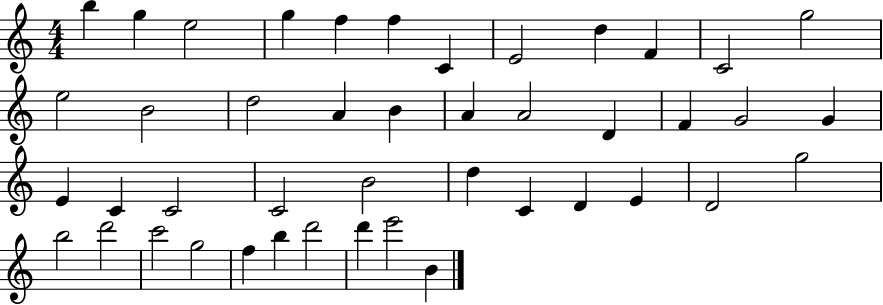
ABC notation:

X:1
T:
M:4/4
L:1/8
K:C
b2 g2 e4 | g2 f2 f2 C2 | E4 d2 F2 | C4 g4 |
e4 B4 | d4 A2 B2 | A2 A4 D2 | F2 G4 G2 |
E2 C2 C4 | C4 B4 | d2 C2 D2 E2 | D4 g4 |
b4 d'4 | c'4 g4 | f2 b2 d'4 | d'2 e'4 B2 |]